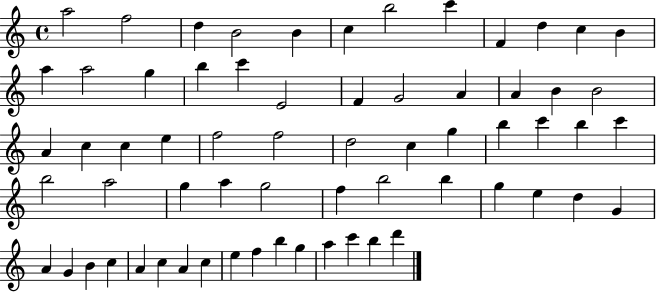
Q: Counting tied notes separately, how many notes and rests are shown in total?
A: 65